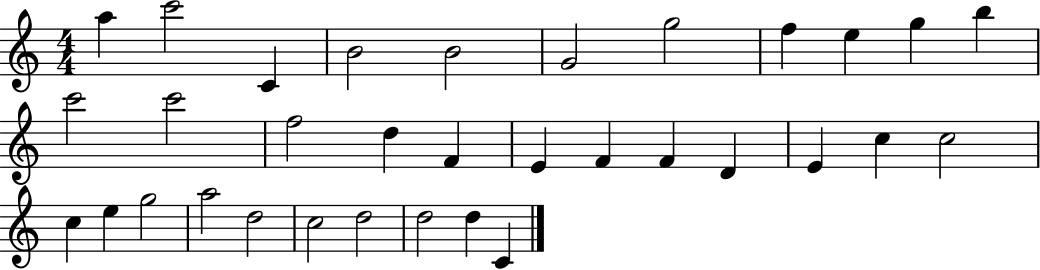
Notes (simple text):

A5/q C6/h C4/q B4/h B4/h G4/h G5/h F5/q E5/q G5/q B5/q C6/h C6/h F5/h D5/q F4/q E4/q F4/q F4/q D4/q E4/q C5/q C5/h C5/q E5/q G5/h A5/h D5/h C5/h D5/h D5/h D5/q C4/q